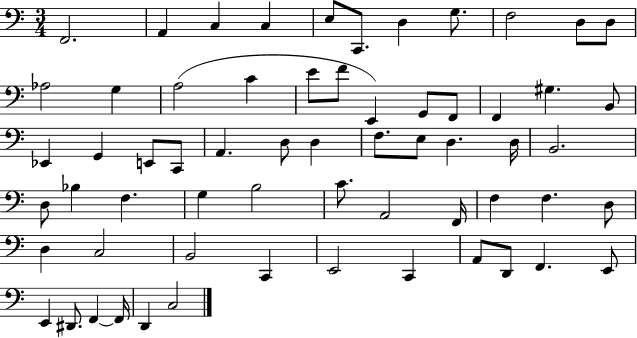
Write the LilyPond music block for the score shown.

{
  \clef bass
  \numericTimeSignature
  \time 3/4
  \key c \major
  f,2. | a,4 c4 c4 | e8 c,8. d4 g8. | f2 d8 d8 | \break aes2 g4 | a2( c'4 | e'8 f'8 e,4) g,8 f,8 | f,4 gis4. b,8 | \break ees,4 g,4 e,8 c,8 | a,4. d8 d4 | f8. e8 d4. d16 | b,2. | \break d8 bes4 f4. | g4 b2 | c'8. a,2 f,16 | f4 f4. d8 | \break d4 c2 | b,2 c,4 | e,2 c,4 | a,8 d,8 f,4. e,8 | \break e,4 dis,8. f,4~ f,16 | d,4 c2 | \bar "|."
}